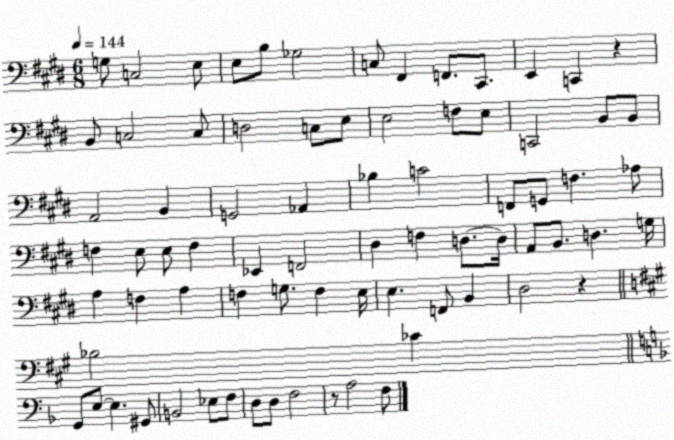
X:1
T:
M:6/8
L:1/8
Q:1/4=144
K:E clef=bass
=G, =C,4 E, | E, B, _G,4 | =C, F,,2 =F,,3/2 ^C,,3/2 | E,,2 =C,,2 z2 |
B,, =C,4 =C, | =D,4 =C, E, | E,4 =F, E, | =C,,4 B,, B,, |
A,,4 B,,2 | =G,,4 _A,,2 | _B,2 =C4 | =F,, =G,, =F,3 _A, |
=F,2 E, E, =F,2 | _E,,2 =F,,4 | D,2 =F,2 =D,3/2- =D,/2 | A,, B,,3/2 =D,3 =G,/2 |
A,2 =F,2 A,2 | =F,2 =G,3/2 =F,2 E,/2 | E,3 =F,, B,,2 | D,4 z2 ||
K:A clef=bass
_B,4 _C2 ||
K:F clef=bass
G,, E,- E,3 ^G,, | =B,,4 _E, F, | D, D, F,4 | z A,4 F, |]